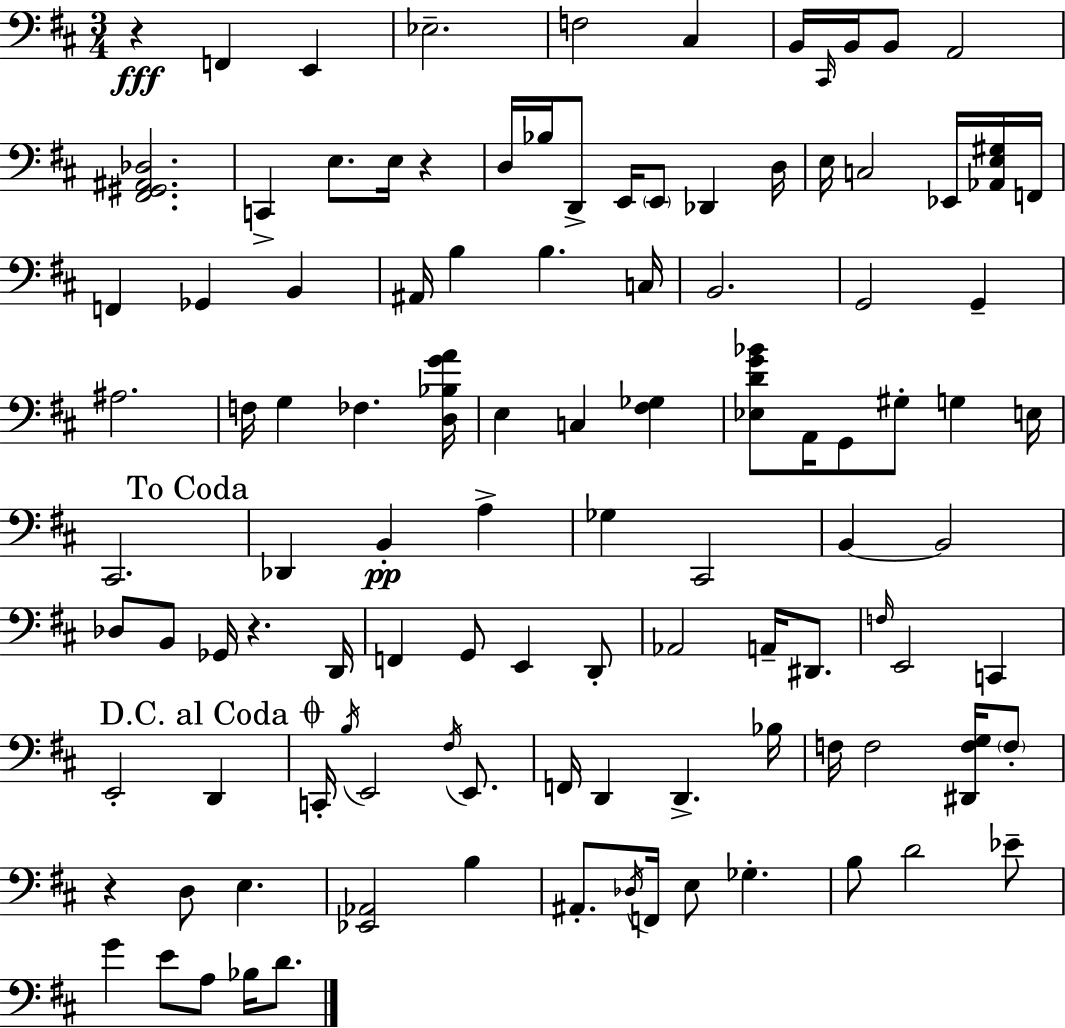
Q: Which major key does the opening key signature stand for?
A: D major